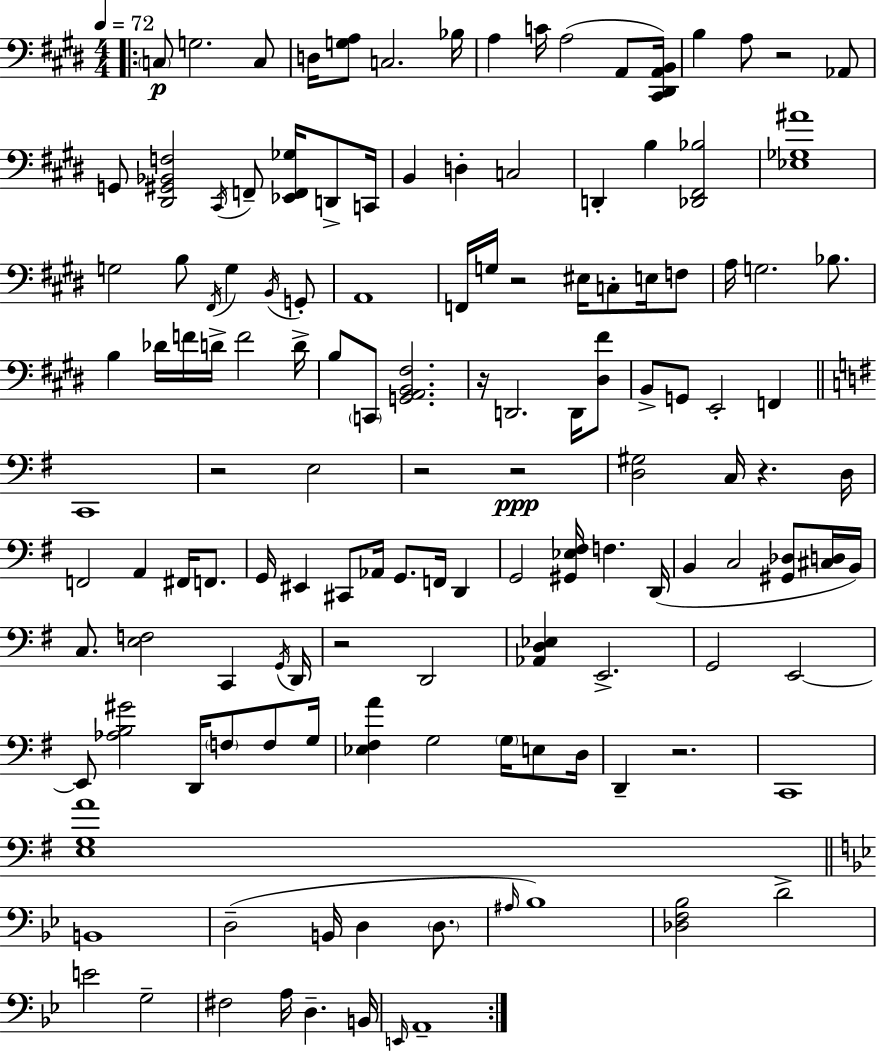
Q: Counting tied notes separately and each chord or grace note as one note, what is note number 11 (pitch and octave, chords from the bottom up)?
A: A2